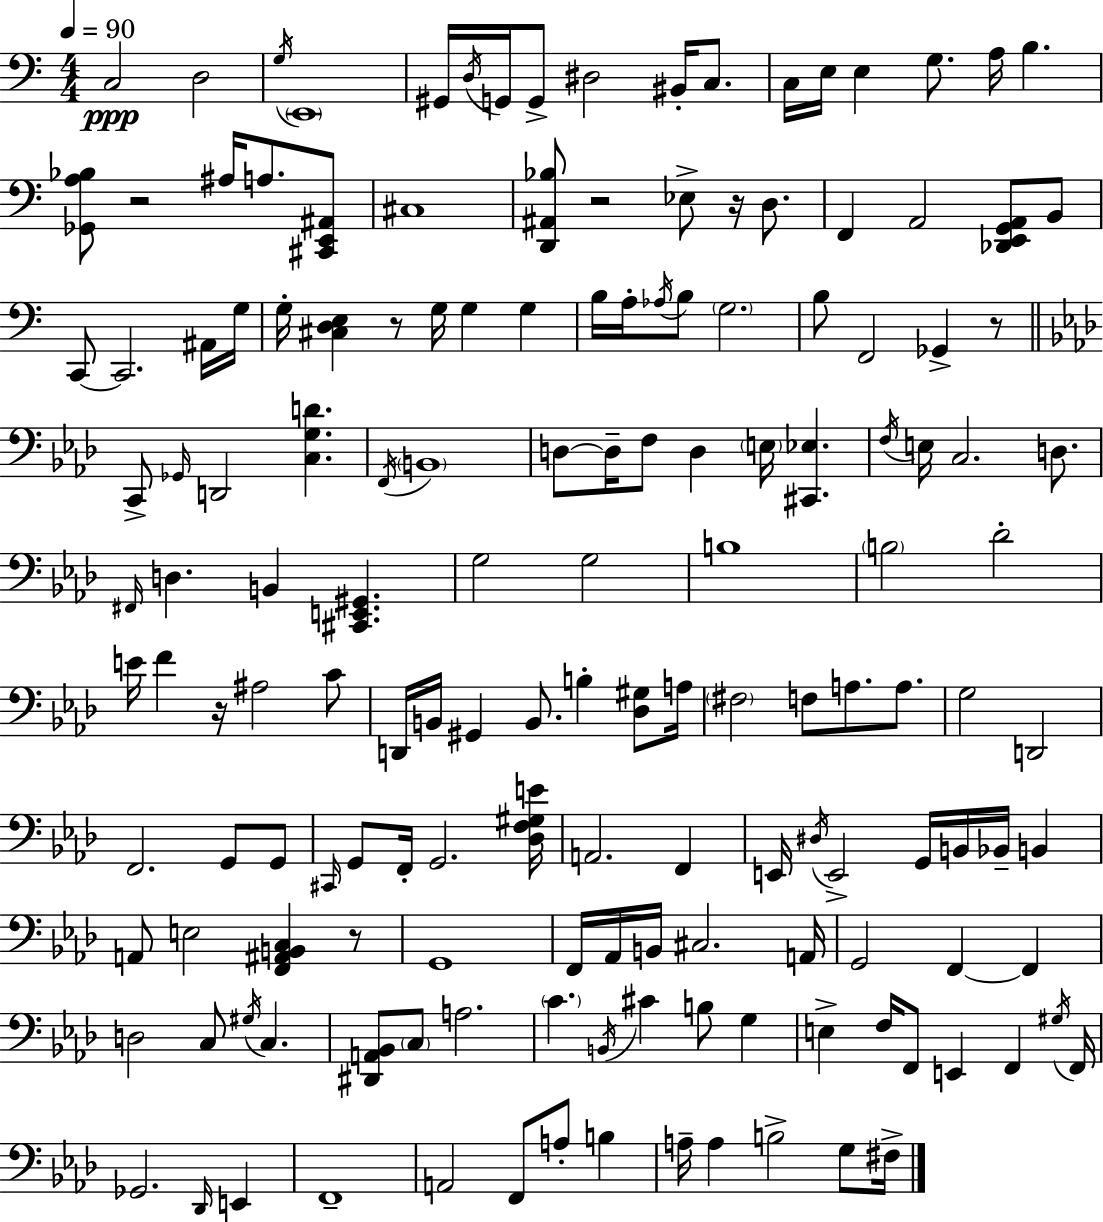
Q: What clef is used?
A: bass